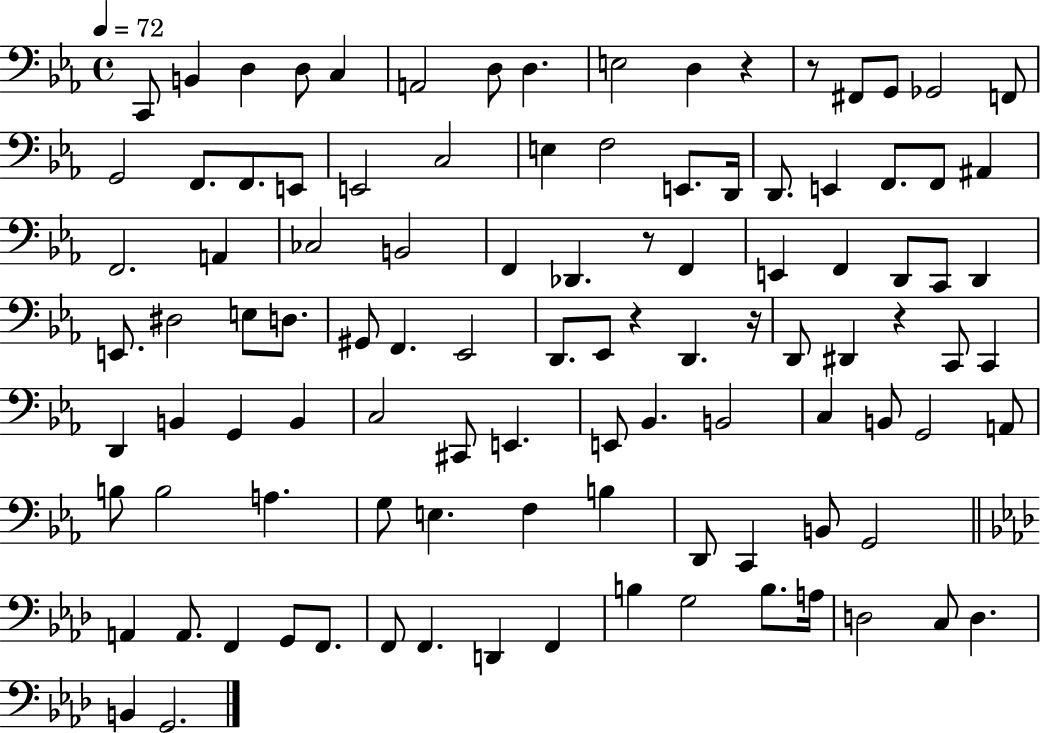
X:1
T:
M:C
L:1/8
Q:1/4=72
K:Eb clef=bass
C,, =B,,2 D,2 D, C,2 | =A,,4 D, D,3 | =E,4 D,2 z2 | z ^F,, G,, _G,,4 =F,, |
G,,4 F,,3/2 F,,3/2 =E,, | =E,,4 C,4 | =E,2 F,4 =E,,3/2 D,,/2 | D,,3/2 =E,,2 F,,3/2 F,, ^A,,2 |
F,,6 =A,,2 | _C,4 =B,,4 | F,,2 _D,,3 z F,,2 | =E,,2 F,,2 D,, C,, D,,2 |
=E,,3/2 ^D,4 =E, =D,3/2 | ^G,, F,,3 E,,4 | D,,3/2 E,, z2 D,,3 z/2 | D,, ^D,,2 z2 C,, C,,2 |
D,,2 =B,,2 G,,2 =B,,2 | C,4 ^C,, =E,,3 | =E,, B,,3 =B,,4 | C,2 =B,, G,,4 =A,, |
=B, =B,4 =A,3 | G, =E,3 F,2 =B,2 | D,, C,,2 =B,, G,,4 ||
K:Fm clef=bass
=A,,2 =A,,3/2 F,,2 G,, F,,3/2 | F,, F,,3 =D,,2 F,,2 | =B,2 G,4 =B,3/2 =A,/2 | =D,4 C, =D,3 |
=B,,2 G,,6 |]